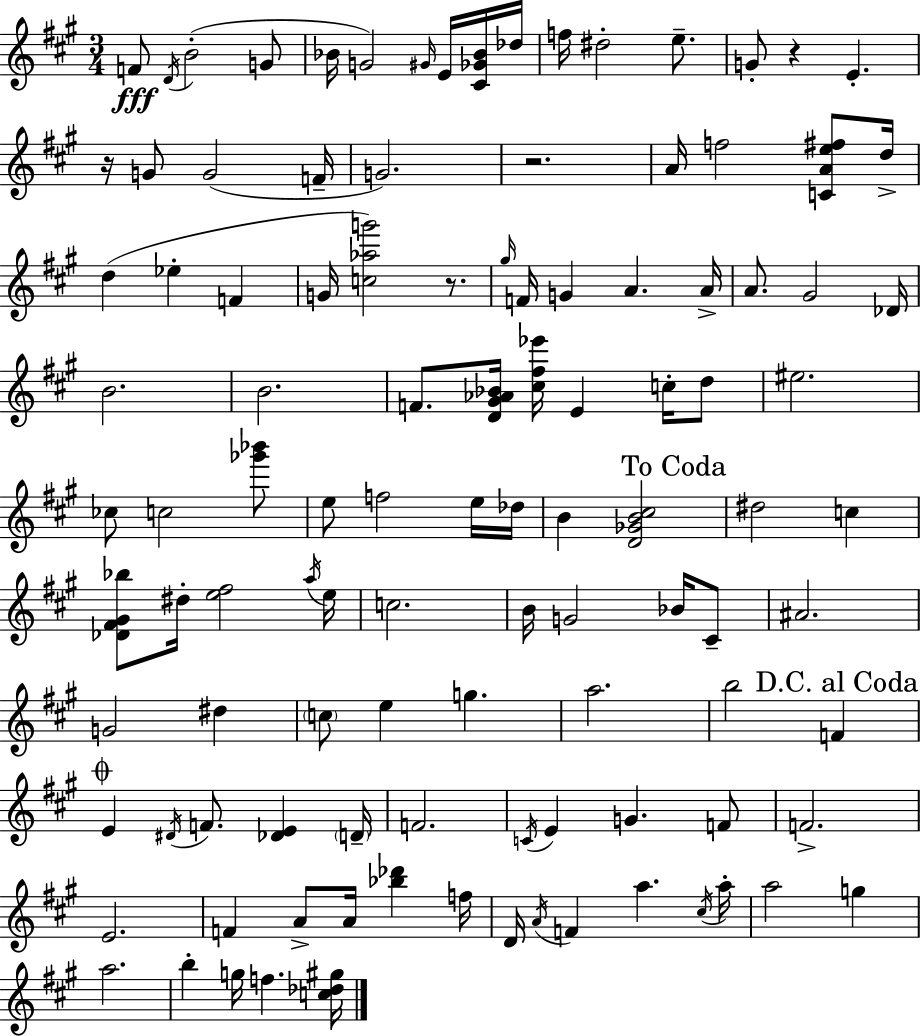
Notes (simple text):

F4/e {D4/s} B4/h G4/e Bb4/s G4/h {G#4/s} E4/s [C#4,Gb4,Bb4]/s Db5/s F5/s D#5/h E5/e. G4/e R/q E4/q. R/s G4/e G4/h F4/s G4/h. R/h. A4/s F5/h [C4,A4,E5,F#5]/e D5/s D5/q Eb5/q F4/q G4/s [C5,Ab5,G6]/h R/e. {G#5/s} F4/s G4/q A4/q. A4/s A4/e. G#4/h Db4/s B4/h. B4/h. F4/e. [D4,G#4,Ab4,Bb4]/s [C#5,F#5,Eb6]/s E4/q C5/s D5/e E#5/h. Cb5/e C5/h [Gb6,Bb6]/e E5/e F5/h E5/s Db5/s B4/q [D4,Gb4,B4,C#5]/h D#5/h C5/q [Db4,F#4,G#4,Bb5]/e D#5/s [E5,F#5]/h {A5/s} E5/s C5/h. B4/s G4/h Bb4/s C#4/e A#4/h. G4/h D#5/q C5/e E5/q G5/q. A5/h. B5/h F4/q E4/q {D#4/s} F4/e. [Db4,E4]/q D4/s F4/h. {C4/s} E4/q G4/q. F4/e F4/h. E4/h. F4/q A4/e A4/s [Bb5,Db6]/q F5/s D4/s {A4/s} F4/q A5/q. {C#5/s} A5/s A5/h G5/q A5/h. B5/q G5/s F5/q. [C5,Db5,G#5]/s